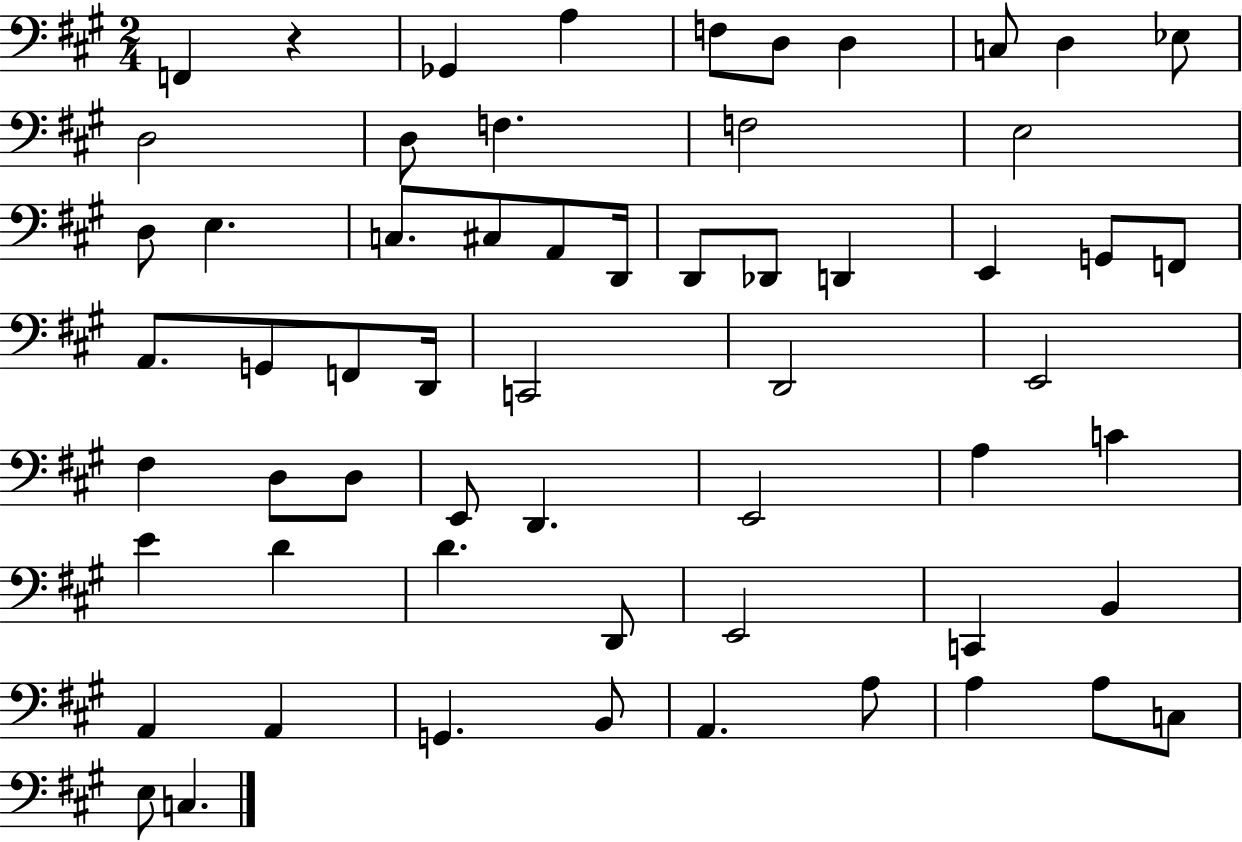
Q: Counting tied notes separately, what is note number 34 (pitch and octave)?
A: F#3